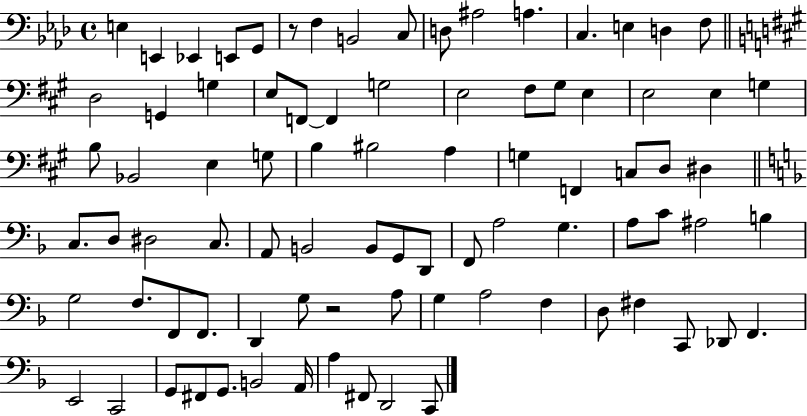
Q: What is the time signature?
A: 4/4